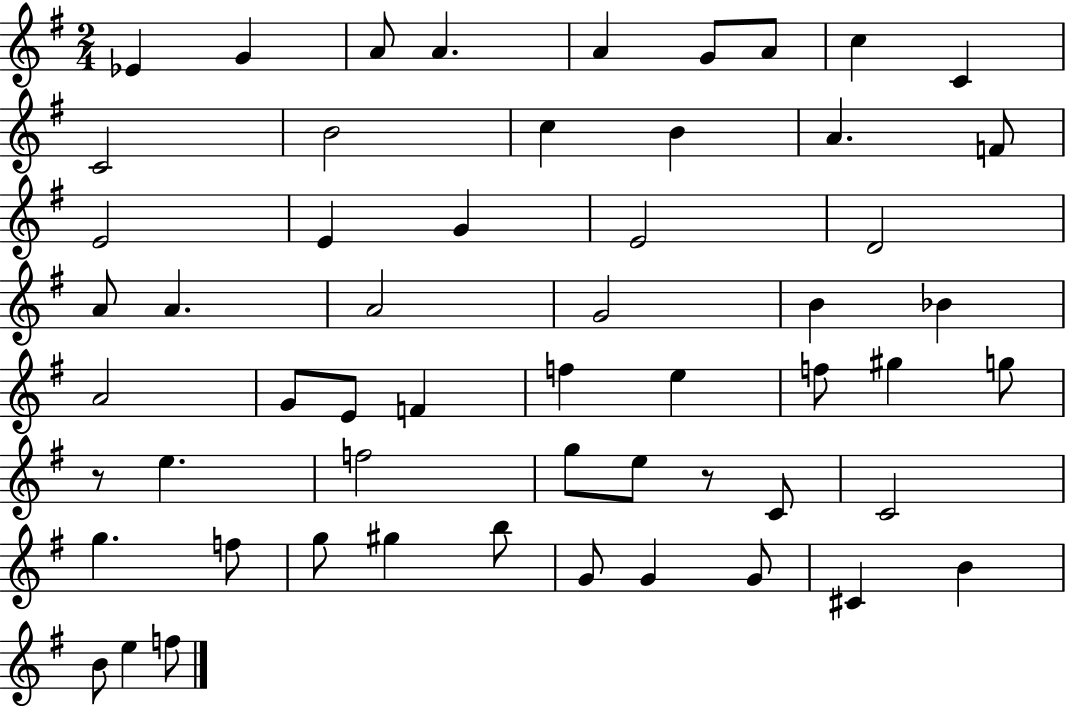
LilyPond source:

{
  \clef treble
  \numericTimeSignature
  \time 2/4
  \key g \major
  ees'4 g'4 | a'8 a'4. | a'4 g'8 a'8 | c''4 c'4 | \break c'2 | b'2 | c''4 b'4 | a'4. f'8 | \break e'2 | e'4 g'4 | e'2 | d'2 | \break a'8 a'4. | a'2 | g'2 | b'4 bes'4 | \break a'2 | g'8 e'8 f'4 | f''4 e''4 | f''8 gis''4 g''8 | \break r8 e''4. | f''2 | g''8 e''8 r8 c'8 | c'2 | \break g''4. f''8 | g''8 gis''4 b''8 | g'8 g'4 g'8 | cis'4 b'4 | \break b'8 e''4 f''8 | \bar "|."
}